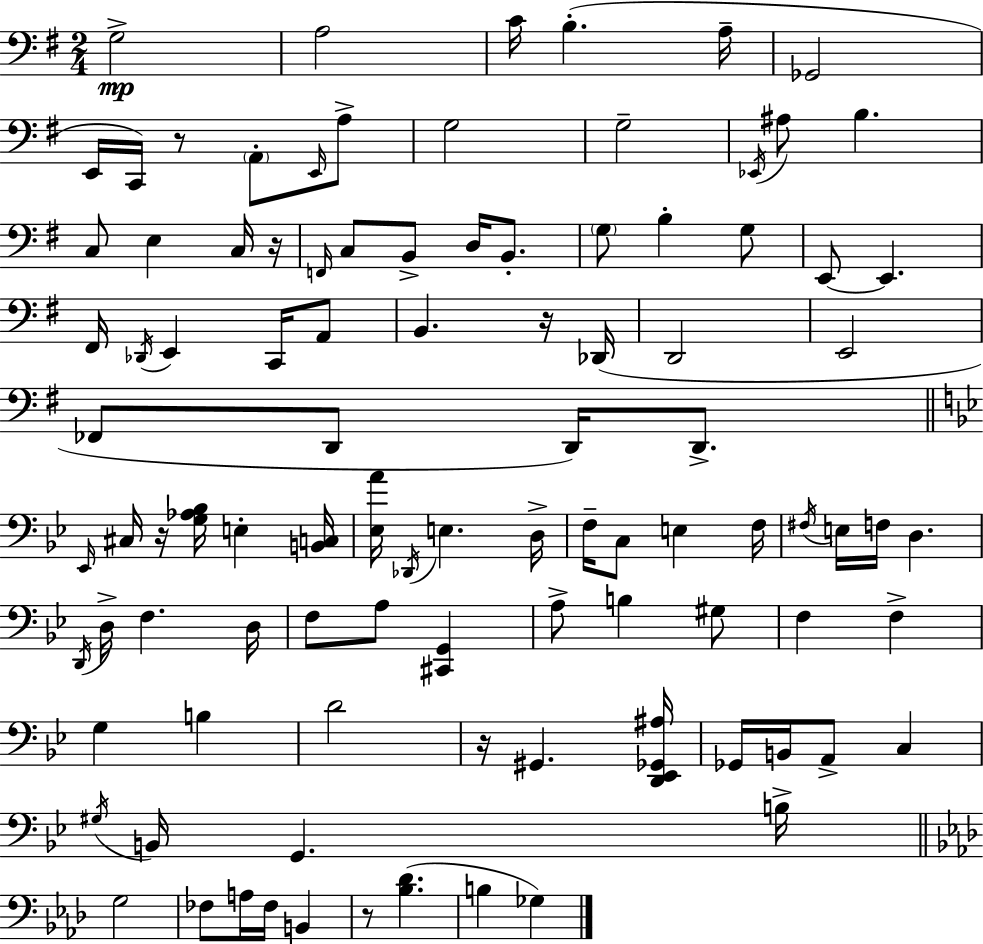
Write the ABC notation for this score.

X:1
T:
M:2/4
L:1/8
K:G clef=bass
!mp!!accent!G,4 | A,4 | C/2 (.B,3 !tenuto!A,/2 | _G,,4 |
E,,/2 C,,/2) z .A,, {E,,/2} !accent!A, | G,4 | !tenuto!G,4 | {/_E,,/2} ^A, B,3 |
C, E,2 C,/2 z/2 | {=F,,/2} C, !accent!B,, D,/2 .B,,3/2 | G, .B,2 G, | E,,- E,,3 |
F,,/2 {/_D,,/2} E,,2 C,,/2 A,, | B,,3 z/2 (_D,,/2 | D,,4 | E,,4 |
_F,, D,, D,,/2) !accent!D,,3/2 ||
K:Bb clef=bass
{E,,/2} ^C,/2 z/2 [G,_A,B,]/2 .=E,2 [=B,,=C,]/2 | [E,A]/2 {/_D,,/2} =E,3 !accent!=D,/2 | !tenuto!F,/2 C, =E,2 F,/2 | {/^F,/2} =E,/2 =F,/2 D,3 |
{/D,,/2} !accent!D,/2 F,3 D,/2 | F, A, [^C,,G,,]2 | !accent!A, =B,2 ^G, | F,2 !accent!F,2 |
G,2 =B,2 | D4 | z/2 ^G,,3 [D,,E,,_G,,^A,]/2 | _G,,/2 =B,,/2 !accent!A,, C,2 |
{/^G,/2} =B,,/2 =G,,3 !accent!=B,/2 ||
K:Ab clef=bass
G,4 | _F, =A,/2 _F,/2 =B,,2 | z ([B,D]3 | =B,2 _G,2) |]